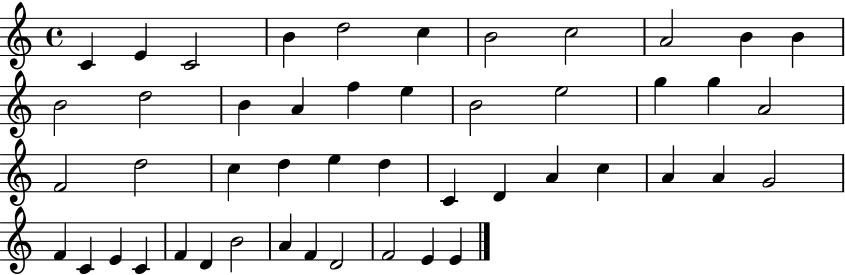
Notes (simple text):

C4/q E4/q C4/h B4/q D5/h C5/q B4/h C5/h A4/h B4/q B4/q B4/h D5/h B4/q A4/q F5/q E5/q B4/h E5/h G5/q G5/q A4/h F4/h D5/h C5/q D5/q E5/q D5/q C4/q D4/q A4/q C5/q A4/q A4/q G4/h F4/q C4/q E4/q C4/q F4/q D4/q B4/h A4/q F4/q D4/h F4/h E4/q E4/q